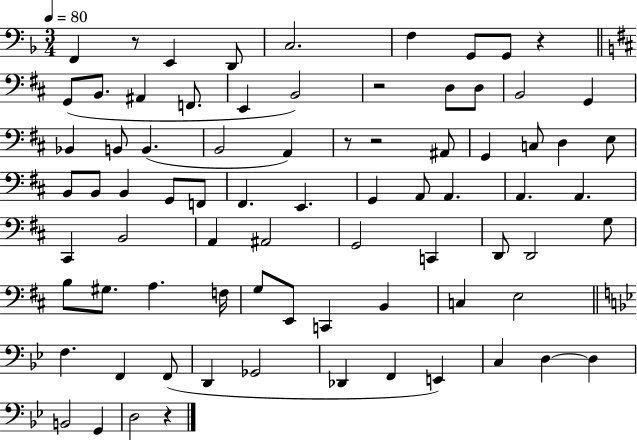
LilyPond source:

{
  \clef bass
  \numericTimeSignature
  \time 3/4
  \key f \major
  \tempo 4 = 80
  f,4 r8 e,4 d,8 | c2. | f4 g,8 g,8 r4 | \bar "||" \break \key b \minor g,8( b,8. ais,4 f,8. | e,4 b,2) | r2 d8 d8 | b,2 g,4 | \break bes,4 b,8 b,4.( | b,2 a,4) | r8 r2 ais,8 | g,4 c8 d4 e8 | \break b,8 b,8 b,4 g,8 f,8 | fis,4. e,4. | g,4 a,8 a,4. | a,4. a,4. | \break cis,4 b,2 | a,4 ais,2 | g,2 c,4 | d,8 d,2 g8 | \break b8 gis8. a4. f16 | g8 e,8 c,4 b,4 | c4 e2 | \bar "||" \break \key g \minor f4. f,4 f,8( | d,4 ges,2 | des,4 f,4 e,4) | c4 d4~ d4 | \break b,2 g,4 | d2 r4 | \bar "|."
}